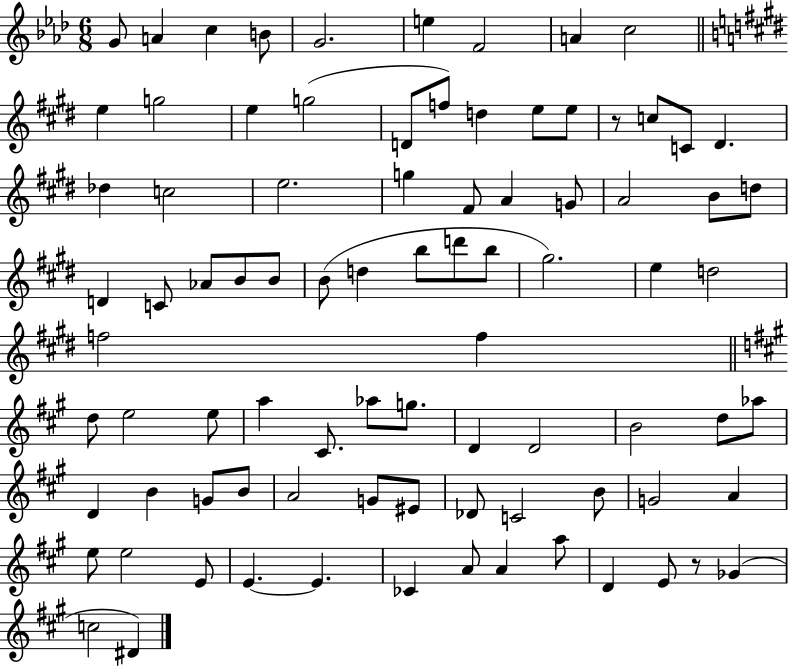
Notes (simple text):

G4/e A4/q C5/q B4/e G4/h. E5/q F4/h A4/q C5/h E5/q G5/h E5/q G5/h D4/e F5/e D5/q E5/e E5/e R/e C5/e C4/e D#4/q. Db5/q C5/h E5/h. G5/q F#4/e A4/q G4/e A4/h B4/e D5/e D4/q C4/e Ab4/e B4/e B4/e B4/e D5/q B5/e D6/e B5/e G#5/h. E5/q D5/h F5/h F5/q D5/e E5/h E5/e A5/q C#4/e. Ab5/e G5/e. D4/q D4/h B4/h D5/e Ab5/e D4/q B4/q G4/e B4/e A4/h G4/e E#4/e Db4/e C4/h B4/e G4/h A4/q E5/e E5/h E4/e E4/q. E4/q. Cb4/q A4/e A4/q A5/e D4/q E4/e R/e Gb4/q C5/h D#4/q